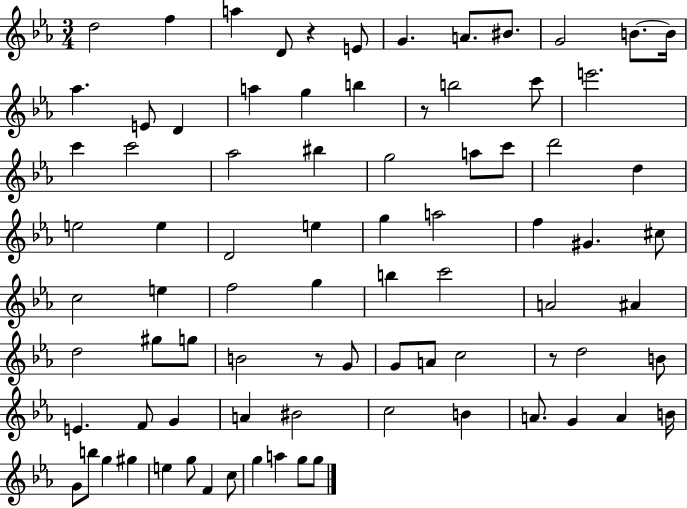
{
  \clef treble
  \numericTimeSignature
  \time 3/4
  \key ees \major
  d''2 f''4 | a''4 d'8 r4 e'8 | g'4. a'8. bis'8. | g'2 b'8.~ b'16 | \break aes''4. e'8 d'4 | a''4 g''4 b''4 | r8 b''2 c'''8 | e'''2. | \break c'''4 c'''2 | aes''2 bis''4 | g''2 a''8 c'''8 | d'''2 d''4 | \break e''2 e''4 | d'2 e''4 | g''4 a''2 | f''4 gis'4. cis''8 | \break c''2 e''4 | f''2 g''4 | b''4 c'''2 | a'2 ais'4 | \break d''2 gis''8 g''8 | b'2 r8 g'8 | g'8 a'8 c''2 | r8 d''2 b'8 | \break e'4. f'8 g'4 | a'4 bis'2 | c''2 b'4 | a'8. g'4 a'4 b'16 | \break g'8 b''8 g''4 gis''4 | e''4 g''8 f'4 c''8 | g''4 a''4 g''8 g''8 | \bar "|."
}